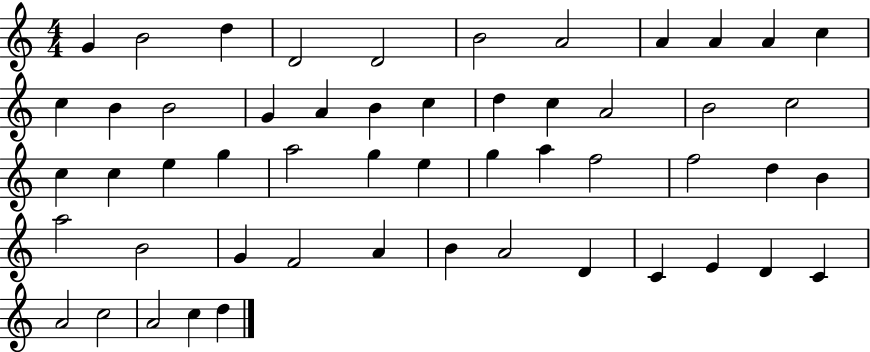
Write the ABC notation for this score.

X:1
T:
M:4/4
L:1/8
K:C
G2 B4 d2 | D4 D4 | B4 A4 | A2 A2 A2 c2 |
c2 B2 B4 | G2 A2 B2 c2 | d2 c2 A4 | B4 c4 |
c2 c2 e2 g2 | a4 g2 e2 | g2 a2 f4 | f4 d2 B2 |
a4 B4 | G2 F4 A2 | B2 A4 D2 | C2 E2 D2 C2 |
A4 c4 | A4 c2 d2 |]